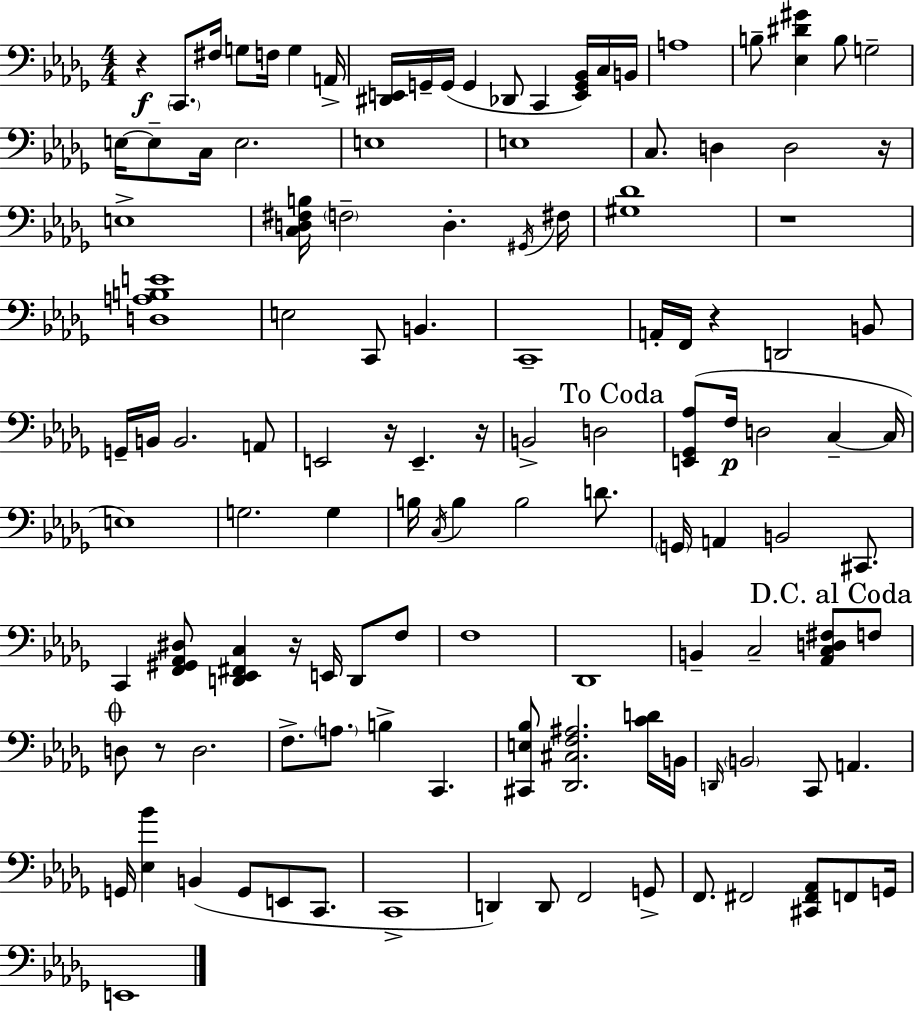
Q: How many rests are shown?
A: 8